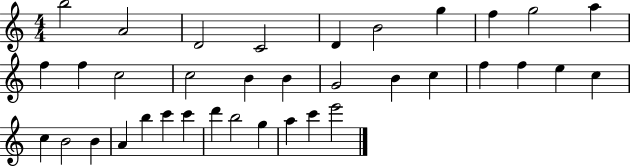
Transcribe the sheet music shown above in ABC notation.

X:1
T:
M:4/4
L:1/8
K:C
b4 A4 | D4 C4 | D2 B4 g2 | f2 g4 a2 |
f2 f2 c4 | c4 B2 B2 | G4 B2 c2 | f2 f2 e2 c2 |
c2 B4 B2 | A2 b2 c'2 c'2 | d'2 b4 g2 | a2 c'2 e'4 |]